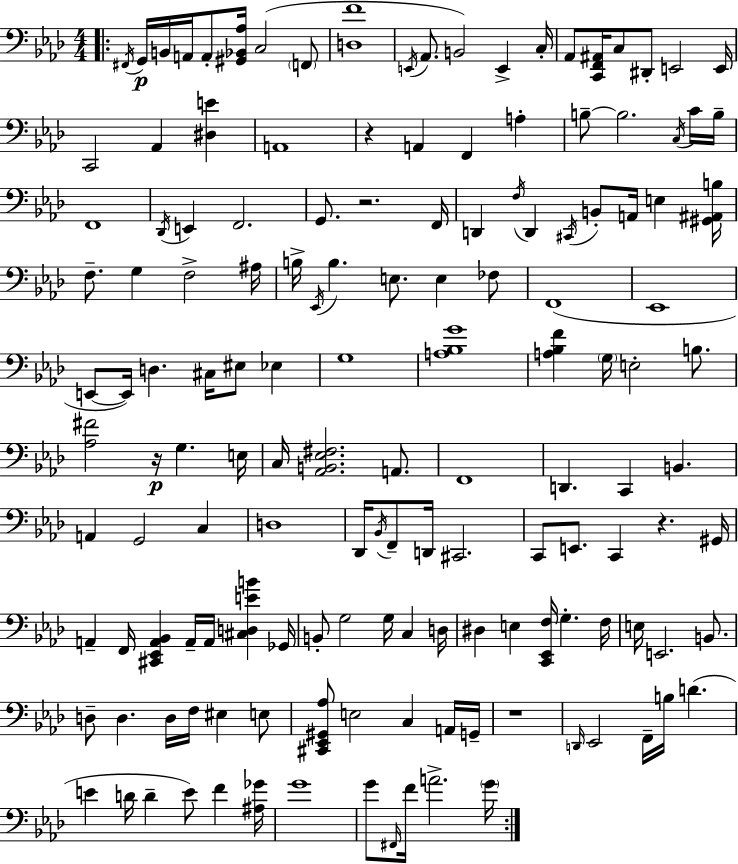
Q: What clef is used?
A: bass